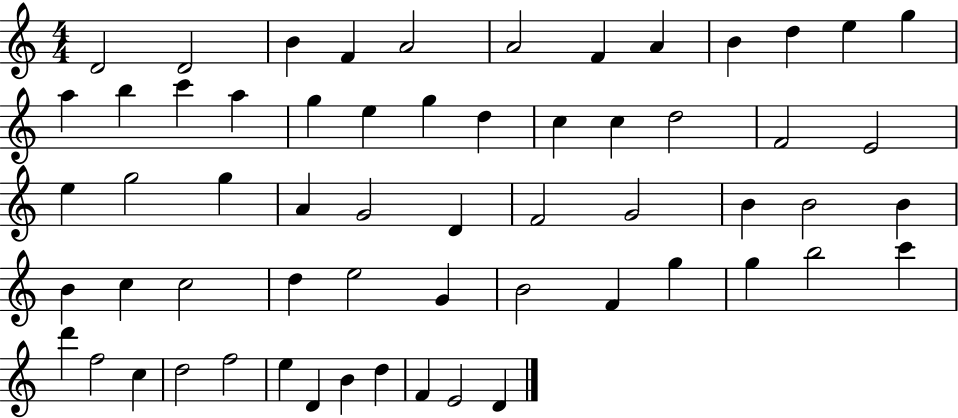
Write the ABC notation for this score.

X:1
T:
M:4/4
L:1/8
K:C
D4 D4 | B2 F2 A4 | A4 F2 A2 | B2 d2 e2 g2 |
a2 b2 c'2 a2 | g2 e2 g2 d2 | c2 c2 d4 | F4 E4 |
e2 g4 g2 | A2 G4 D2 | F4 G4 | B2 B4 B2 |
B2 c2 c4 | d2 e4 G2 | B4 F2 g2 | g2 b4 c'2 |
d'2 f4 c2 | d4 f4 | e2 D2 B2 d2 | F2 E4 D2 |]